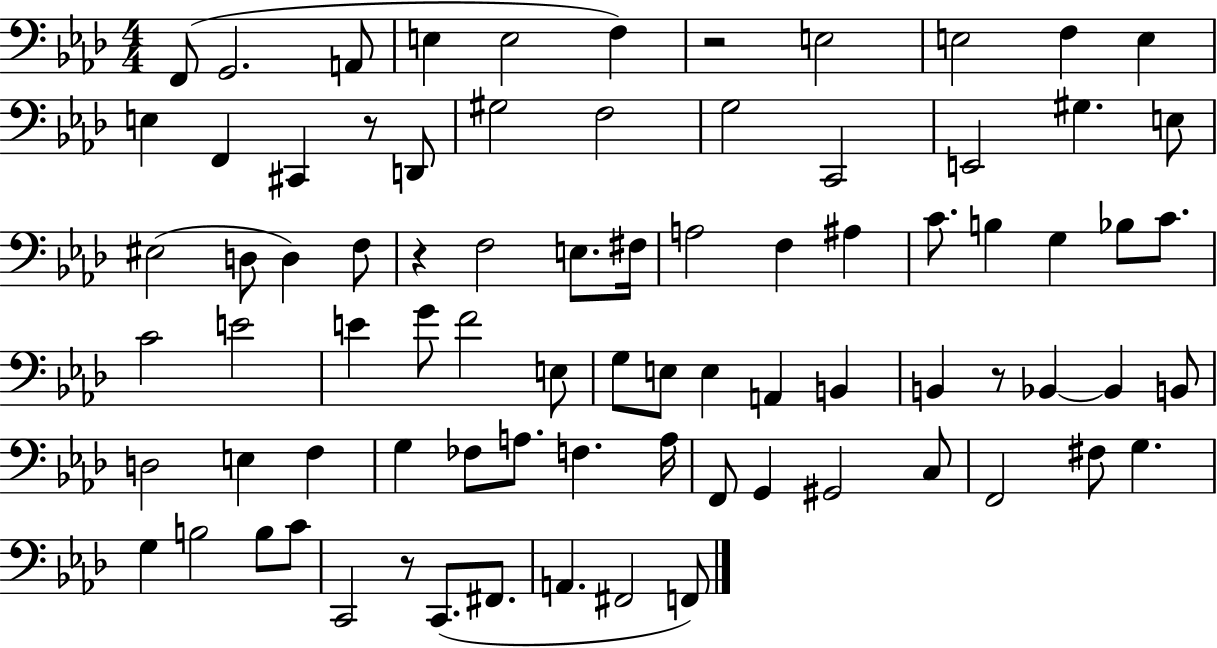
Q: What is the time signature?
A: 4/4